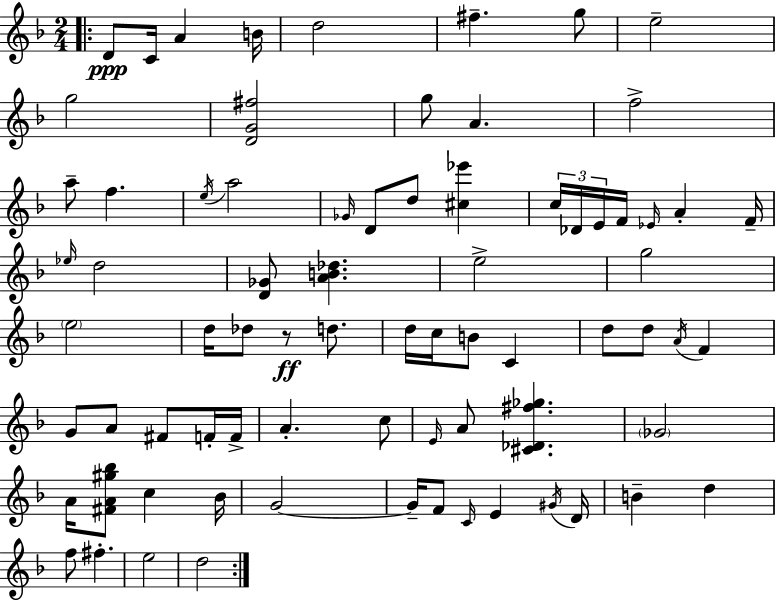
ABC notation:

X:1
T:
M:2/4
L:1/8
K:F
|: !ppp!D C/2 A2 =B/2 | d4 | !tenuto!^f3 g | !tenuto!e4 |
g4 | [DG^f]4 | g A3 | !accent!f4 |
!tenuto!a f3 | {/e/2} a4 | {_G/2} D d [^c_e']2 | (3c/2 _D/2 E/2 F/2 {_E/2} .A2 !tenuto!F/2 |
{_e/2} d4 | [D_G] [A=B_d]3 | !accent!e4 | g4 |
e4 | d/2 _d !ff!z =d3/2 | d/2 c/2 =B C2 | d d {/A/2} F2 |
G A ^F .=F/2 !accent!=F/2 | .A3 c | {E/2} A [^C_D^f_g]3 | _G4 |
A/2 [^FA^gb] c2 B/2 | G4- | !tenuto!G/2 F {C/2} E2 {/^G/2} D/2 | !tenuto!=B2 d2 |
f .^f3 | e4 | d4 :|